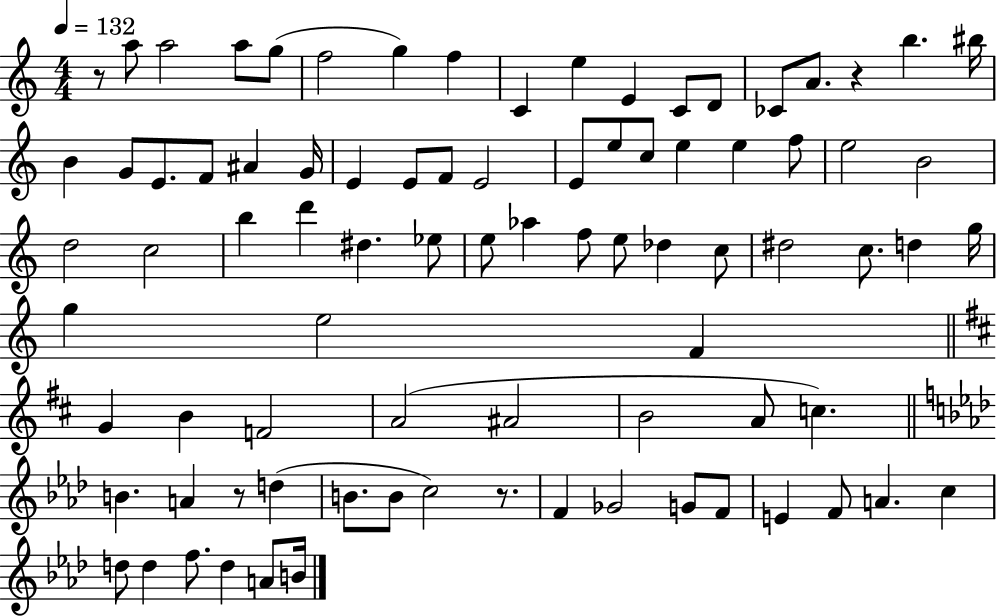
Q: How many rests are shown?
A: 4